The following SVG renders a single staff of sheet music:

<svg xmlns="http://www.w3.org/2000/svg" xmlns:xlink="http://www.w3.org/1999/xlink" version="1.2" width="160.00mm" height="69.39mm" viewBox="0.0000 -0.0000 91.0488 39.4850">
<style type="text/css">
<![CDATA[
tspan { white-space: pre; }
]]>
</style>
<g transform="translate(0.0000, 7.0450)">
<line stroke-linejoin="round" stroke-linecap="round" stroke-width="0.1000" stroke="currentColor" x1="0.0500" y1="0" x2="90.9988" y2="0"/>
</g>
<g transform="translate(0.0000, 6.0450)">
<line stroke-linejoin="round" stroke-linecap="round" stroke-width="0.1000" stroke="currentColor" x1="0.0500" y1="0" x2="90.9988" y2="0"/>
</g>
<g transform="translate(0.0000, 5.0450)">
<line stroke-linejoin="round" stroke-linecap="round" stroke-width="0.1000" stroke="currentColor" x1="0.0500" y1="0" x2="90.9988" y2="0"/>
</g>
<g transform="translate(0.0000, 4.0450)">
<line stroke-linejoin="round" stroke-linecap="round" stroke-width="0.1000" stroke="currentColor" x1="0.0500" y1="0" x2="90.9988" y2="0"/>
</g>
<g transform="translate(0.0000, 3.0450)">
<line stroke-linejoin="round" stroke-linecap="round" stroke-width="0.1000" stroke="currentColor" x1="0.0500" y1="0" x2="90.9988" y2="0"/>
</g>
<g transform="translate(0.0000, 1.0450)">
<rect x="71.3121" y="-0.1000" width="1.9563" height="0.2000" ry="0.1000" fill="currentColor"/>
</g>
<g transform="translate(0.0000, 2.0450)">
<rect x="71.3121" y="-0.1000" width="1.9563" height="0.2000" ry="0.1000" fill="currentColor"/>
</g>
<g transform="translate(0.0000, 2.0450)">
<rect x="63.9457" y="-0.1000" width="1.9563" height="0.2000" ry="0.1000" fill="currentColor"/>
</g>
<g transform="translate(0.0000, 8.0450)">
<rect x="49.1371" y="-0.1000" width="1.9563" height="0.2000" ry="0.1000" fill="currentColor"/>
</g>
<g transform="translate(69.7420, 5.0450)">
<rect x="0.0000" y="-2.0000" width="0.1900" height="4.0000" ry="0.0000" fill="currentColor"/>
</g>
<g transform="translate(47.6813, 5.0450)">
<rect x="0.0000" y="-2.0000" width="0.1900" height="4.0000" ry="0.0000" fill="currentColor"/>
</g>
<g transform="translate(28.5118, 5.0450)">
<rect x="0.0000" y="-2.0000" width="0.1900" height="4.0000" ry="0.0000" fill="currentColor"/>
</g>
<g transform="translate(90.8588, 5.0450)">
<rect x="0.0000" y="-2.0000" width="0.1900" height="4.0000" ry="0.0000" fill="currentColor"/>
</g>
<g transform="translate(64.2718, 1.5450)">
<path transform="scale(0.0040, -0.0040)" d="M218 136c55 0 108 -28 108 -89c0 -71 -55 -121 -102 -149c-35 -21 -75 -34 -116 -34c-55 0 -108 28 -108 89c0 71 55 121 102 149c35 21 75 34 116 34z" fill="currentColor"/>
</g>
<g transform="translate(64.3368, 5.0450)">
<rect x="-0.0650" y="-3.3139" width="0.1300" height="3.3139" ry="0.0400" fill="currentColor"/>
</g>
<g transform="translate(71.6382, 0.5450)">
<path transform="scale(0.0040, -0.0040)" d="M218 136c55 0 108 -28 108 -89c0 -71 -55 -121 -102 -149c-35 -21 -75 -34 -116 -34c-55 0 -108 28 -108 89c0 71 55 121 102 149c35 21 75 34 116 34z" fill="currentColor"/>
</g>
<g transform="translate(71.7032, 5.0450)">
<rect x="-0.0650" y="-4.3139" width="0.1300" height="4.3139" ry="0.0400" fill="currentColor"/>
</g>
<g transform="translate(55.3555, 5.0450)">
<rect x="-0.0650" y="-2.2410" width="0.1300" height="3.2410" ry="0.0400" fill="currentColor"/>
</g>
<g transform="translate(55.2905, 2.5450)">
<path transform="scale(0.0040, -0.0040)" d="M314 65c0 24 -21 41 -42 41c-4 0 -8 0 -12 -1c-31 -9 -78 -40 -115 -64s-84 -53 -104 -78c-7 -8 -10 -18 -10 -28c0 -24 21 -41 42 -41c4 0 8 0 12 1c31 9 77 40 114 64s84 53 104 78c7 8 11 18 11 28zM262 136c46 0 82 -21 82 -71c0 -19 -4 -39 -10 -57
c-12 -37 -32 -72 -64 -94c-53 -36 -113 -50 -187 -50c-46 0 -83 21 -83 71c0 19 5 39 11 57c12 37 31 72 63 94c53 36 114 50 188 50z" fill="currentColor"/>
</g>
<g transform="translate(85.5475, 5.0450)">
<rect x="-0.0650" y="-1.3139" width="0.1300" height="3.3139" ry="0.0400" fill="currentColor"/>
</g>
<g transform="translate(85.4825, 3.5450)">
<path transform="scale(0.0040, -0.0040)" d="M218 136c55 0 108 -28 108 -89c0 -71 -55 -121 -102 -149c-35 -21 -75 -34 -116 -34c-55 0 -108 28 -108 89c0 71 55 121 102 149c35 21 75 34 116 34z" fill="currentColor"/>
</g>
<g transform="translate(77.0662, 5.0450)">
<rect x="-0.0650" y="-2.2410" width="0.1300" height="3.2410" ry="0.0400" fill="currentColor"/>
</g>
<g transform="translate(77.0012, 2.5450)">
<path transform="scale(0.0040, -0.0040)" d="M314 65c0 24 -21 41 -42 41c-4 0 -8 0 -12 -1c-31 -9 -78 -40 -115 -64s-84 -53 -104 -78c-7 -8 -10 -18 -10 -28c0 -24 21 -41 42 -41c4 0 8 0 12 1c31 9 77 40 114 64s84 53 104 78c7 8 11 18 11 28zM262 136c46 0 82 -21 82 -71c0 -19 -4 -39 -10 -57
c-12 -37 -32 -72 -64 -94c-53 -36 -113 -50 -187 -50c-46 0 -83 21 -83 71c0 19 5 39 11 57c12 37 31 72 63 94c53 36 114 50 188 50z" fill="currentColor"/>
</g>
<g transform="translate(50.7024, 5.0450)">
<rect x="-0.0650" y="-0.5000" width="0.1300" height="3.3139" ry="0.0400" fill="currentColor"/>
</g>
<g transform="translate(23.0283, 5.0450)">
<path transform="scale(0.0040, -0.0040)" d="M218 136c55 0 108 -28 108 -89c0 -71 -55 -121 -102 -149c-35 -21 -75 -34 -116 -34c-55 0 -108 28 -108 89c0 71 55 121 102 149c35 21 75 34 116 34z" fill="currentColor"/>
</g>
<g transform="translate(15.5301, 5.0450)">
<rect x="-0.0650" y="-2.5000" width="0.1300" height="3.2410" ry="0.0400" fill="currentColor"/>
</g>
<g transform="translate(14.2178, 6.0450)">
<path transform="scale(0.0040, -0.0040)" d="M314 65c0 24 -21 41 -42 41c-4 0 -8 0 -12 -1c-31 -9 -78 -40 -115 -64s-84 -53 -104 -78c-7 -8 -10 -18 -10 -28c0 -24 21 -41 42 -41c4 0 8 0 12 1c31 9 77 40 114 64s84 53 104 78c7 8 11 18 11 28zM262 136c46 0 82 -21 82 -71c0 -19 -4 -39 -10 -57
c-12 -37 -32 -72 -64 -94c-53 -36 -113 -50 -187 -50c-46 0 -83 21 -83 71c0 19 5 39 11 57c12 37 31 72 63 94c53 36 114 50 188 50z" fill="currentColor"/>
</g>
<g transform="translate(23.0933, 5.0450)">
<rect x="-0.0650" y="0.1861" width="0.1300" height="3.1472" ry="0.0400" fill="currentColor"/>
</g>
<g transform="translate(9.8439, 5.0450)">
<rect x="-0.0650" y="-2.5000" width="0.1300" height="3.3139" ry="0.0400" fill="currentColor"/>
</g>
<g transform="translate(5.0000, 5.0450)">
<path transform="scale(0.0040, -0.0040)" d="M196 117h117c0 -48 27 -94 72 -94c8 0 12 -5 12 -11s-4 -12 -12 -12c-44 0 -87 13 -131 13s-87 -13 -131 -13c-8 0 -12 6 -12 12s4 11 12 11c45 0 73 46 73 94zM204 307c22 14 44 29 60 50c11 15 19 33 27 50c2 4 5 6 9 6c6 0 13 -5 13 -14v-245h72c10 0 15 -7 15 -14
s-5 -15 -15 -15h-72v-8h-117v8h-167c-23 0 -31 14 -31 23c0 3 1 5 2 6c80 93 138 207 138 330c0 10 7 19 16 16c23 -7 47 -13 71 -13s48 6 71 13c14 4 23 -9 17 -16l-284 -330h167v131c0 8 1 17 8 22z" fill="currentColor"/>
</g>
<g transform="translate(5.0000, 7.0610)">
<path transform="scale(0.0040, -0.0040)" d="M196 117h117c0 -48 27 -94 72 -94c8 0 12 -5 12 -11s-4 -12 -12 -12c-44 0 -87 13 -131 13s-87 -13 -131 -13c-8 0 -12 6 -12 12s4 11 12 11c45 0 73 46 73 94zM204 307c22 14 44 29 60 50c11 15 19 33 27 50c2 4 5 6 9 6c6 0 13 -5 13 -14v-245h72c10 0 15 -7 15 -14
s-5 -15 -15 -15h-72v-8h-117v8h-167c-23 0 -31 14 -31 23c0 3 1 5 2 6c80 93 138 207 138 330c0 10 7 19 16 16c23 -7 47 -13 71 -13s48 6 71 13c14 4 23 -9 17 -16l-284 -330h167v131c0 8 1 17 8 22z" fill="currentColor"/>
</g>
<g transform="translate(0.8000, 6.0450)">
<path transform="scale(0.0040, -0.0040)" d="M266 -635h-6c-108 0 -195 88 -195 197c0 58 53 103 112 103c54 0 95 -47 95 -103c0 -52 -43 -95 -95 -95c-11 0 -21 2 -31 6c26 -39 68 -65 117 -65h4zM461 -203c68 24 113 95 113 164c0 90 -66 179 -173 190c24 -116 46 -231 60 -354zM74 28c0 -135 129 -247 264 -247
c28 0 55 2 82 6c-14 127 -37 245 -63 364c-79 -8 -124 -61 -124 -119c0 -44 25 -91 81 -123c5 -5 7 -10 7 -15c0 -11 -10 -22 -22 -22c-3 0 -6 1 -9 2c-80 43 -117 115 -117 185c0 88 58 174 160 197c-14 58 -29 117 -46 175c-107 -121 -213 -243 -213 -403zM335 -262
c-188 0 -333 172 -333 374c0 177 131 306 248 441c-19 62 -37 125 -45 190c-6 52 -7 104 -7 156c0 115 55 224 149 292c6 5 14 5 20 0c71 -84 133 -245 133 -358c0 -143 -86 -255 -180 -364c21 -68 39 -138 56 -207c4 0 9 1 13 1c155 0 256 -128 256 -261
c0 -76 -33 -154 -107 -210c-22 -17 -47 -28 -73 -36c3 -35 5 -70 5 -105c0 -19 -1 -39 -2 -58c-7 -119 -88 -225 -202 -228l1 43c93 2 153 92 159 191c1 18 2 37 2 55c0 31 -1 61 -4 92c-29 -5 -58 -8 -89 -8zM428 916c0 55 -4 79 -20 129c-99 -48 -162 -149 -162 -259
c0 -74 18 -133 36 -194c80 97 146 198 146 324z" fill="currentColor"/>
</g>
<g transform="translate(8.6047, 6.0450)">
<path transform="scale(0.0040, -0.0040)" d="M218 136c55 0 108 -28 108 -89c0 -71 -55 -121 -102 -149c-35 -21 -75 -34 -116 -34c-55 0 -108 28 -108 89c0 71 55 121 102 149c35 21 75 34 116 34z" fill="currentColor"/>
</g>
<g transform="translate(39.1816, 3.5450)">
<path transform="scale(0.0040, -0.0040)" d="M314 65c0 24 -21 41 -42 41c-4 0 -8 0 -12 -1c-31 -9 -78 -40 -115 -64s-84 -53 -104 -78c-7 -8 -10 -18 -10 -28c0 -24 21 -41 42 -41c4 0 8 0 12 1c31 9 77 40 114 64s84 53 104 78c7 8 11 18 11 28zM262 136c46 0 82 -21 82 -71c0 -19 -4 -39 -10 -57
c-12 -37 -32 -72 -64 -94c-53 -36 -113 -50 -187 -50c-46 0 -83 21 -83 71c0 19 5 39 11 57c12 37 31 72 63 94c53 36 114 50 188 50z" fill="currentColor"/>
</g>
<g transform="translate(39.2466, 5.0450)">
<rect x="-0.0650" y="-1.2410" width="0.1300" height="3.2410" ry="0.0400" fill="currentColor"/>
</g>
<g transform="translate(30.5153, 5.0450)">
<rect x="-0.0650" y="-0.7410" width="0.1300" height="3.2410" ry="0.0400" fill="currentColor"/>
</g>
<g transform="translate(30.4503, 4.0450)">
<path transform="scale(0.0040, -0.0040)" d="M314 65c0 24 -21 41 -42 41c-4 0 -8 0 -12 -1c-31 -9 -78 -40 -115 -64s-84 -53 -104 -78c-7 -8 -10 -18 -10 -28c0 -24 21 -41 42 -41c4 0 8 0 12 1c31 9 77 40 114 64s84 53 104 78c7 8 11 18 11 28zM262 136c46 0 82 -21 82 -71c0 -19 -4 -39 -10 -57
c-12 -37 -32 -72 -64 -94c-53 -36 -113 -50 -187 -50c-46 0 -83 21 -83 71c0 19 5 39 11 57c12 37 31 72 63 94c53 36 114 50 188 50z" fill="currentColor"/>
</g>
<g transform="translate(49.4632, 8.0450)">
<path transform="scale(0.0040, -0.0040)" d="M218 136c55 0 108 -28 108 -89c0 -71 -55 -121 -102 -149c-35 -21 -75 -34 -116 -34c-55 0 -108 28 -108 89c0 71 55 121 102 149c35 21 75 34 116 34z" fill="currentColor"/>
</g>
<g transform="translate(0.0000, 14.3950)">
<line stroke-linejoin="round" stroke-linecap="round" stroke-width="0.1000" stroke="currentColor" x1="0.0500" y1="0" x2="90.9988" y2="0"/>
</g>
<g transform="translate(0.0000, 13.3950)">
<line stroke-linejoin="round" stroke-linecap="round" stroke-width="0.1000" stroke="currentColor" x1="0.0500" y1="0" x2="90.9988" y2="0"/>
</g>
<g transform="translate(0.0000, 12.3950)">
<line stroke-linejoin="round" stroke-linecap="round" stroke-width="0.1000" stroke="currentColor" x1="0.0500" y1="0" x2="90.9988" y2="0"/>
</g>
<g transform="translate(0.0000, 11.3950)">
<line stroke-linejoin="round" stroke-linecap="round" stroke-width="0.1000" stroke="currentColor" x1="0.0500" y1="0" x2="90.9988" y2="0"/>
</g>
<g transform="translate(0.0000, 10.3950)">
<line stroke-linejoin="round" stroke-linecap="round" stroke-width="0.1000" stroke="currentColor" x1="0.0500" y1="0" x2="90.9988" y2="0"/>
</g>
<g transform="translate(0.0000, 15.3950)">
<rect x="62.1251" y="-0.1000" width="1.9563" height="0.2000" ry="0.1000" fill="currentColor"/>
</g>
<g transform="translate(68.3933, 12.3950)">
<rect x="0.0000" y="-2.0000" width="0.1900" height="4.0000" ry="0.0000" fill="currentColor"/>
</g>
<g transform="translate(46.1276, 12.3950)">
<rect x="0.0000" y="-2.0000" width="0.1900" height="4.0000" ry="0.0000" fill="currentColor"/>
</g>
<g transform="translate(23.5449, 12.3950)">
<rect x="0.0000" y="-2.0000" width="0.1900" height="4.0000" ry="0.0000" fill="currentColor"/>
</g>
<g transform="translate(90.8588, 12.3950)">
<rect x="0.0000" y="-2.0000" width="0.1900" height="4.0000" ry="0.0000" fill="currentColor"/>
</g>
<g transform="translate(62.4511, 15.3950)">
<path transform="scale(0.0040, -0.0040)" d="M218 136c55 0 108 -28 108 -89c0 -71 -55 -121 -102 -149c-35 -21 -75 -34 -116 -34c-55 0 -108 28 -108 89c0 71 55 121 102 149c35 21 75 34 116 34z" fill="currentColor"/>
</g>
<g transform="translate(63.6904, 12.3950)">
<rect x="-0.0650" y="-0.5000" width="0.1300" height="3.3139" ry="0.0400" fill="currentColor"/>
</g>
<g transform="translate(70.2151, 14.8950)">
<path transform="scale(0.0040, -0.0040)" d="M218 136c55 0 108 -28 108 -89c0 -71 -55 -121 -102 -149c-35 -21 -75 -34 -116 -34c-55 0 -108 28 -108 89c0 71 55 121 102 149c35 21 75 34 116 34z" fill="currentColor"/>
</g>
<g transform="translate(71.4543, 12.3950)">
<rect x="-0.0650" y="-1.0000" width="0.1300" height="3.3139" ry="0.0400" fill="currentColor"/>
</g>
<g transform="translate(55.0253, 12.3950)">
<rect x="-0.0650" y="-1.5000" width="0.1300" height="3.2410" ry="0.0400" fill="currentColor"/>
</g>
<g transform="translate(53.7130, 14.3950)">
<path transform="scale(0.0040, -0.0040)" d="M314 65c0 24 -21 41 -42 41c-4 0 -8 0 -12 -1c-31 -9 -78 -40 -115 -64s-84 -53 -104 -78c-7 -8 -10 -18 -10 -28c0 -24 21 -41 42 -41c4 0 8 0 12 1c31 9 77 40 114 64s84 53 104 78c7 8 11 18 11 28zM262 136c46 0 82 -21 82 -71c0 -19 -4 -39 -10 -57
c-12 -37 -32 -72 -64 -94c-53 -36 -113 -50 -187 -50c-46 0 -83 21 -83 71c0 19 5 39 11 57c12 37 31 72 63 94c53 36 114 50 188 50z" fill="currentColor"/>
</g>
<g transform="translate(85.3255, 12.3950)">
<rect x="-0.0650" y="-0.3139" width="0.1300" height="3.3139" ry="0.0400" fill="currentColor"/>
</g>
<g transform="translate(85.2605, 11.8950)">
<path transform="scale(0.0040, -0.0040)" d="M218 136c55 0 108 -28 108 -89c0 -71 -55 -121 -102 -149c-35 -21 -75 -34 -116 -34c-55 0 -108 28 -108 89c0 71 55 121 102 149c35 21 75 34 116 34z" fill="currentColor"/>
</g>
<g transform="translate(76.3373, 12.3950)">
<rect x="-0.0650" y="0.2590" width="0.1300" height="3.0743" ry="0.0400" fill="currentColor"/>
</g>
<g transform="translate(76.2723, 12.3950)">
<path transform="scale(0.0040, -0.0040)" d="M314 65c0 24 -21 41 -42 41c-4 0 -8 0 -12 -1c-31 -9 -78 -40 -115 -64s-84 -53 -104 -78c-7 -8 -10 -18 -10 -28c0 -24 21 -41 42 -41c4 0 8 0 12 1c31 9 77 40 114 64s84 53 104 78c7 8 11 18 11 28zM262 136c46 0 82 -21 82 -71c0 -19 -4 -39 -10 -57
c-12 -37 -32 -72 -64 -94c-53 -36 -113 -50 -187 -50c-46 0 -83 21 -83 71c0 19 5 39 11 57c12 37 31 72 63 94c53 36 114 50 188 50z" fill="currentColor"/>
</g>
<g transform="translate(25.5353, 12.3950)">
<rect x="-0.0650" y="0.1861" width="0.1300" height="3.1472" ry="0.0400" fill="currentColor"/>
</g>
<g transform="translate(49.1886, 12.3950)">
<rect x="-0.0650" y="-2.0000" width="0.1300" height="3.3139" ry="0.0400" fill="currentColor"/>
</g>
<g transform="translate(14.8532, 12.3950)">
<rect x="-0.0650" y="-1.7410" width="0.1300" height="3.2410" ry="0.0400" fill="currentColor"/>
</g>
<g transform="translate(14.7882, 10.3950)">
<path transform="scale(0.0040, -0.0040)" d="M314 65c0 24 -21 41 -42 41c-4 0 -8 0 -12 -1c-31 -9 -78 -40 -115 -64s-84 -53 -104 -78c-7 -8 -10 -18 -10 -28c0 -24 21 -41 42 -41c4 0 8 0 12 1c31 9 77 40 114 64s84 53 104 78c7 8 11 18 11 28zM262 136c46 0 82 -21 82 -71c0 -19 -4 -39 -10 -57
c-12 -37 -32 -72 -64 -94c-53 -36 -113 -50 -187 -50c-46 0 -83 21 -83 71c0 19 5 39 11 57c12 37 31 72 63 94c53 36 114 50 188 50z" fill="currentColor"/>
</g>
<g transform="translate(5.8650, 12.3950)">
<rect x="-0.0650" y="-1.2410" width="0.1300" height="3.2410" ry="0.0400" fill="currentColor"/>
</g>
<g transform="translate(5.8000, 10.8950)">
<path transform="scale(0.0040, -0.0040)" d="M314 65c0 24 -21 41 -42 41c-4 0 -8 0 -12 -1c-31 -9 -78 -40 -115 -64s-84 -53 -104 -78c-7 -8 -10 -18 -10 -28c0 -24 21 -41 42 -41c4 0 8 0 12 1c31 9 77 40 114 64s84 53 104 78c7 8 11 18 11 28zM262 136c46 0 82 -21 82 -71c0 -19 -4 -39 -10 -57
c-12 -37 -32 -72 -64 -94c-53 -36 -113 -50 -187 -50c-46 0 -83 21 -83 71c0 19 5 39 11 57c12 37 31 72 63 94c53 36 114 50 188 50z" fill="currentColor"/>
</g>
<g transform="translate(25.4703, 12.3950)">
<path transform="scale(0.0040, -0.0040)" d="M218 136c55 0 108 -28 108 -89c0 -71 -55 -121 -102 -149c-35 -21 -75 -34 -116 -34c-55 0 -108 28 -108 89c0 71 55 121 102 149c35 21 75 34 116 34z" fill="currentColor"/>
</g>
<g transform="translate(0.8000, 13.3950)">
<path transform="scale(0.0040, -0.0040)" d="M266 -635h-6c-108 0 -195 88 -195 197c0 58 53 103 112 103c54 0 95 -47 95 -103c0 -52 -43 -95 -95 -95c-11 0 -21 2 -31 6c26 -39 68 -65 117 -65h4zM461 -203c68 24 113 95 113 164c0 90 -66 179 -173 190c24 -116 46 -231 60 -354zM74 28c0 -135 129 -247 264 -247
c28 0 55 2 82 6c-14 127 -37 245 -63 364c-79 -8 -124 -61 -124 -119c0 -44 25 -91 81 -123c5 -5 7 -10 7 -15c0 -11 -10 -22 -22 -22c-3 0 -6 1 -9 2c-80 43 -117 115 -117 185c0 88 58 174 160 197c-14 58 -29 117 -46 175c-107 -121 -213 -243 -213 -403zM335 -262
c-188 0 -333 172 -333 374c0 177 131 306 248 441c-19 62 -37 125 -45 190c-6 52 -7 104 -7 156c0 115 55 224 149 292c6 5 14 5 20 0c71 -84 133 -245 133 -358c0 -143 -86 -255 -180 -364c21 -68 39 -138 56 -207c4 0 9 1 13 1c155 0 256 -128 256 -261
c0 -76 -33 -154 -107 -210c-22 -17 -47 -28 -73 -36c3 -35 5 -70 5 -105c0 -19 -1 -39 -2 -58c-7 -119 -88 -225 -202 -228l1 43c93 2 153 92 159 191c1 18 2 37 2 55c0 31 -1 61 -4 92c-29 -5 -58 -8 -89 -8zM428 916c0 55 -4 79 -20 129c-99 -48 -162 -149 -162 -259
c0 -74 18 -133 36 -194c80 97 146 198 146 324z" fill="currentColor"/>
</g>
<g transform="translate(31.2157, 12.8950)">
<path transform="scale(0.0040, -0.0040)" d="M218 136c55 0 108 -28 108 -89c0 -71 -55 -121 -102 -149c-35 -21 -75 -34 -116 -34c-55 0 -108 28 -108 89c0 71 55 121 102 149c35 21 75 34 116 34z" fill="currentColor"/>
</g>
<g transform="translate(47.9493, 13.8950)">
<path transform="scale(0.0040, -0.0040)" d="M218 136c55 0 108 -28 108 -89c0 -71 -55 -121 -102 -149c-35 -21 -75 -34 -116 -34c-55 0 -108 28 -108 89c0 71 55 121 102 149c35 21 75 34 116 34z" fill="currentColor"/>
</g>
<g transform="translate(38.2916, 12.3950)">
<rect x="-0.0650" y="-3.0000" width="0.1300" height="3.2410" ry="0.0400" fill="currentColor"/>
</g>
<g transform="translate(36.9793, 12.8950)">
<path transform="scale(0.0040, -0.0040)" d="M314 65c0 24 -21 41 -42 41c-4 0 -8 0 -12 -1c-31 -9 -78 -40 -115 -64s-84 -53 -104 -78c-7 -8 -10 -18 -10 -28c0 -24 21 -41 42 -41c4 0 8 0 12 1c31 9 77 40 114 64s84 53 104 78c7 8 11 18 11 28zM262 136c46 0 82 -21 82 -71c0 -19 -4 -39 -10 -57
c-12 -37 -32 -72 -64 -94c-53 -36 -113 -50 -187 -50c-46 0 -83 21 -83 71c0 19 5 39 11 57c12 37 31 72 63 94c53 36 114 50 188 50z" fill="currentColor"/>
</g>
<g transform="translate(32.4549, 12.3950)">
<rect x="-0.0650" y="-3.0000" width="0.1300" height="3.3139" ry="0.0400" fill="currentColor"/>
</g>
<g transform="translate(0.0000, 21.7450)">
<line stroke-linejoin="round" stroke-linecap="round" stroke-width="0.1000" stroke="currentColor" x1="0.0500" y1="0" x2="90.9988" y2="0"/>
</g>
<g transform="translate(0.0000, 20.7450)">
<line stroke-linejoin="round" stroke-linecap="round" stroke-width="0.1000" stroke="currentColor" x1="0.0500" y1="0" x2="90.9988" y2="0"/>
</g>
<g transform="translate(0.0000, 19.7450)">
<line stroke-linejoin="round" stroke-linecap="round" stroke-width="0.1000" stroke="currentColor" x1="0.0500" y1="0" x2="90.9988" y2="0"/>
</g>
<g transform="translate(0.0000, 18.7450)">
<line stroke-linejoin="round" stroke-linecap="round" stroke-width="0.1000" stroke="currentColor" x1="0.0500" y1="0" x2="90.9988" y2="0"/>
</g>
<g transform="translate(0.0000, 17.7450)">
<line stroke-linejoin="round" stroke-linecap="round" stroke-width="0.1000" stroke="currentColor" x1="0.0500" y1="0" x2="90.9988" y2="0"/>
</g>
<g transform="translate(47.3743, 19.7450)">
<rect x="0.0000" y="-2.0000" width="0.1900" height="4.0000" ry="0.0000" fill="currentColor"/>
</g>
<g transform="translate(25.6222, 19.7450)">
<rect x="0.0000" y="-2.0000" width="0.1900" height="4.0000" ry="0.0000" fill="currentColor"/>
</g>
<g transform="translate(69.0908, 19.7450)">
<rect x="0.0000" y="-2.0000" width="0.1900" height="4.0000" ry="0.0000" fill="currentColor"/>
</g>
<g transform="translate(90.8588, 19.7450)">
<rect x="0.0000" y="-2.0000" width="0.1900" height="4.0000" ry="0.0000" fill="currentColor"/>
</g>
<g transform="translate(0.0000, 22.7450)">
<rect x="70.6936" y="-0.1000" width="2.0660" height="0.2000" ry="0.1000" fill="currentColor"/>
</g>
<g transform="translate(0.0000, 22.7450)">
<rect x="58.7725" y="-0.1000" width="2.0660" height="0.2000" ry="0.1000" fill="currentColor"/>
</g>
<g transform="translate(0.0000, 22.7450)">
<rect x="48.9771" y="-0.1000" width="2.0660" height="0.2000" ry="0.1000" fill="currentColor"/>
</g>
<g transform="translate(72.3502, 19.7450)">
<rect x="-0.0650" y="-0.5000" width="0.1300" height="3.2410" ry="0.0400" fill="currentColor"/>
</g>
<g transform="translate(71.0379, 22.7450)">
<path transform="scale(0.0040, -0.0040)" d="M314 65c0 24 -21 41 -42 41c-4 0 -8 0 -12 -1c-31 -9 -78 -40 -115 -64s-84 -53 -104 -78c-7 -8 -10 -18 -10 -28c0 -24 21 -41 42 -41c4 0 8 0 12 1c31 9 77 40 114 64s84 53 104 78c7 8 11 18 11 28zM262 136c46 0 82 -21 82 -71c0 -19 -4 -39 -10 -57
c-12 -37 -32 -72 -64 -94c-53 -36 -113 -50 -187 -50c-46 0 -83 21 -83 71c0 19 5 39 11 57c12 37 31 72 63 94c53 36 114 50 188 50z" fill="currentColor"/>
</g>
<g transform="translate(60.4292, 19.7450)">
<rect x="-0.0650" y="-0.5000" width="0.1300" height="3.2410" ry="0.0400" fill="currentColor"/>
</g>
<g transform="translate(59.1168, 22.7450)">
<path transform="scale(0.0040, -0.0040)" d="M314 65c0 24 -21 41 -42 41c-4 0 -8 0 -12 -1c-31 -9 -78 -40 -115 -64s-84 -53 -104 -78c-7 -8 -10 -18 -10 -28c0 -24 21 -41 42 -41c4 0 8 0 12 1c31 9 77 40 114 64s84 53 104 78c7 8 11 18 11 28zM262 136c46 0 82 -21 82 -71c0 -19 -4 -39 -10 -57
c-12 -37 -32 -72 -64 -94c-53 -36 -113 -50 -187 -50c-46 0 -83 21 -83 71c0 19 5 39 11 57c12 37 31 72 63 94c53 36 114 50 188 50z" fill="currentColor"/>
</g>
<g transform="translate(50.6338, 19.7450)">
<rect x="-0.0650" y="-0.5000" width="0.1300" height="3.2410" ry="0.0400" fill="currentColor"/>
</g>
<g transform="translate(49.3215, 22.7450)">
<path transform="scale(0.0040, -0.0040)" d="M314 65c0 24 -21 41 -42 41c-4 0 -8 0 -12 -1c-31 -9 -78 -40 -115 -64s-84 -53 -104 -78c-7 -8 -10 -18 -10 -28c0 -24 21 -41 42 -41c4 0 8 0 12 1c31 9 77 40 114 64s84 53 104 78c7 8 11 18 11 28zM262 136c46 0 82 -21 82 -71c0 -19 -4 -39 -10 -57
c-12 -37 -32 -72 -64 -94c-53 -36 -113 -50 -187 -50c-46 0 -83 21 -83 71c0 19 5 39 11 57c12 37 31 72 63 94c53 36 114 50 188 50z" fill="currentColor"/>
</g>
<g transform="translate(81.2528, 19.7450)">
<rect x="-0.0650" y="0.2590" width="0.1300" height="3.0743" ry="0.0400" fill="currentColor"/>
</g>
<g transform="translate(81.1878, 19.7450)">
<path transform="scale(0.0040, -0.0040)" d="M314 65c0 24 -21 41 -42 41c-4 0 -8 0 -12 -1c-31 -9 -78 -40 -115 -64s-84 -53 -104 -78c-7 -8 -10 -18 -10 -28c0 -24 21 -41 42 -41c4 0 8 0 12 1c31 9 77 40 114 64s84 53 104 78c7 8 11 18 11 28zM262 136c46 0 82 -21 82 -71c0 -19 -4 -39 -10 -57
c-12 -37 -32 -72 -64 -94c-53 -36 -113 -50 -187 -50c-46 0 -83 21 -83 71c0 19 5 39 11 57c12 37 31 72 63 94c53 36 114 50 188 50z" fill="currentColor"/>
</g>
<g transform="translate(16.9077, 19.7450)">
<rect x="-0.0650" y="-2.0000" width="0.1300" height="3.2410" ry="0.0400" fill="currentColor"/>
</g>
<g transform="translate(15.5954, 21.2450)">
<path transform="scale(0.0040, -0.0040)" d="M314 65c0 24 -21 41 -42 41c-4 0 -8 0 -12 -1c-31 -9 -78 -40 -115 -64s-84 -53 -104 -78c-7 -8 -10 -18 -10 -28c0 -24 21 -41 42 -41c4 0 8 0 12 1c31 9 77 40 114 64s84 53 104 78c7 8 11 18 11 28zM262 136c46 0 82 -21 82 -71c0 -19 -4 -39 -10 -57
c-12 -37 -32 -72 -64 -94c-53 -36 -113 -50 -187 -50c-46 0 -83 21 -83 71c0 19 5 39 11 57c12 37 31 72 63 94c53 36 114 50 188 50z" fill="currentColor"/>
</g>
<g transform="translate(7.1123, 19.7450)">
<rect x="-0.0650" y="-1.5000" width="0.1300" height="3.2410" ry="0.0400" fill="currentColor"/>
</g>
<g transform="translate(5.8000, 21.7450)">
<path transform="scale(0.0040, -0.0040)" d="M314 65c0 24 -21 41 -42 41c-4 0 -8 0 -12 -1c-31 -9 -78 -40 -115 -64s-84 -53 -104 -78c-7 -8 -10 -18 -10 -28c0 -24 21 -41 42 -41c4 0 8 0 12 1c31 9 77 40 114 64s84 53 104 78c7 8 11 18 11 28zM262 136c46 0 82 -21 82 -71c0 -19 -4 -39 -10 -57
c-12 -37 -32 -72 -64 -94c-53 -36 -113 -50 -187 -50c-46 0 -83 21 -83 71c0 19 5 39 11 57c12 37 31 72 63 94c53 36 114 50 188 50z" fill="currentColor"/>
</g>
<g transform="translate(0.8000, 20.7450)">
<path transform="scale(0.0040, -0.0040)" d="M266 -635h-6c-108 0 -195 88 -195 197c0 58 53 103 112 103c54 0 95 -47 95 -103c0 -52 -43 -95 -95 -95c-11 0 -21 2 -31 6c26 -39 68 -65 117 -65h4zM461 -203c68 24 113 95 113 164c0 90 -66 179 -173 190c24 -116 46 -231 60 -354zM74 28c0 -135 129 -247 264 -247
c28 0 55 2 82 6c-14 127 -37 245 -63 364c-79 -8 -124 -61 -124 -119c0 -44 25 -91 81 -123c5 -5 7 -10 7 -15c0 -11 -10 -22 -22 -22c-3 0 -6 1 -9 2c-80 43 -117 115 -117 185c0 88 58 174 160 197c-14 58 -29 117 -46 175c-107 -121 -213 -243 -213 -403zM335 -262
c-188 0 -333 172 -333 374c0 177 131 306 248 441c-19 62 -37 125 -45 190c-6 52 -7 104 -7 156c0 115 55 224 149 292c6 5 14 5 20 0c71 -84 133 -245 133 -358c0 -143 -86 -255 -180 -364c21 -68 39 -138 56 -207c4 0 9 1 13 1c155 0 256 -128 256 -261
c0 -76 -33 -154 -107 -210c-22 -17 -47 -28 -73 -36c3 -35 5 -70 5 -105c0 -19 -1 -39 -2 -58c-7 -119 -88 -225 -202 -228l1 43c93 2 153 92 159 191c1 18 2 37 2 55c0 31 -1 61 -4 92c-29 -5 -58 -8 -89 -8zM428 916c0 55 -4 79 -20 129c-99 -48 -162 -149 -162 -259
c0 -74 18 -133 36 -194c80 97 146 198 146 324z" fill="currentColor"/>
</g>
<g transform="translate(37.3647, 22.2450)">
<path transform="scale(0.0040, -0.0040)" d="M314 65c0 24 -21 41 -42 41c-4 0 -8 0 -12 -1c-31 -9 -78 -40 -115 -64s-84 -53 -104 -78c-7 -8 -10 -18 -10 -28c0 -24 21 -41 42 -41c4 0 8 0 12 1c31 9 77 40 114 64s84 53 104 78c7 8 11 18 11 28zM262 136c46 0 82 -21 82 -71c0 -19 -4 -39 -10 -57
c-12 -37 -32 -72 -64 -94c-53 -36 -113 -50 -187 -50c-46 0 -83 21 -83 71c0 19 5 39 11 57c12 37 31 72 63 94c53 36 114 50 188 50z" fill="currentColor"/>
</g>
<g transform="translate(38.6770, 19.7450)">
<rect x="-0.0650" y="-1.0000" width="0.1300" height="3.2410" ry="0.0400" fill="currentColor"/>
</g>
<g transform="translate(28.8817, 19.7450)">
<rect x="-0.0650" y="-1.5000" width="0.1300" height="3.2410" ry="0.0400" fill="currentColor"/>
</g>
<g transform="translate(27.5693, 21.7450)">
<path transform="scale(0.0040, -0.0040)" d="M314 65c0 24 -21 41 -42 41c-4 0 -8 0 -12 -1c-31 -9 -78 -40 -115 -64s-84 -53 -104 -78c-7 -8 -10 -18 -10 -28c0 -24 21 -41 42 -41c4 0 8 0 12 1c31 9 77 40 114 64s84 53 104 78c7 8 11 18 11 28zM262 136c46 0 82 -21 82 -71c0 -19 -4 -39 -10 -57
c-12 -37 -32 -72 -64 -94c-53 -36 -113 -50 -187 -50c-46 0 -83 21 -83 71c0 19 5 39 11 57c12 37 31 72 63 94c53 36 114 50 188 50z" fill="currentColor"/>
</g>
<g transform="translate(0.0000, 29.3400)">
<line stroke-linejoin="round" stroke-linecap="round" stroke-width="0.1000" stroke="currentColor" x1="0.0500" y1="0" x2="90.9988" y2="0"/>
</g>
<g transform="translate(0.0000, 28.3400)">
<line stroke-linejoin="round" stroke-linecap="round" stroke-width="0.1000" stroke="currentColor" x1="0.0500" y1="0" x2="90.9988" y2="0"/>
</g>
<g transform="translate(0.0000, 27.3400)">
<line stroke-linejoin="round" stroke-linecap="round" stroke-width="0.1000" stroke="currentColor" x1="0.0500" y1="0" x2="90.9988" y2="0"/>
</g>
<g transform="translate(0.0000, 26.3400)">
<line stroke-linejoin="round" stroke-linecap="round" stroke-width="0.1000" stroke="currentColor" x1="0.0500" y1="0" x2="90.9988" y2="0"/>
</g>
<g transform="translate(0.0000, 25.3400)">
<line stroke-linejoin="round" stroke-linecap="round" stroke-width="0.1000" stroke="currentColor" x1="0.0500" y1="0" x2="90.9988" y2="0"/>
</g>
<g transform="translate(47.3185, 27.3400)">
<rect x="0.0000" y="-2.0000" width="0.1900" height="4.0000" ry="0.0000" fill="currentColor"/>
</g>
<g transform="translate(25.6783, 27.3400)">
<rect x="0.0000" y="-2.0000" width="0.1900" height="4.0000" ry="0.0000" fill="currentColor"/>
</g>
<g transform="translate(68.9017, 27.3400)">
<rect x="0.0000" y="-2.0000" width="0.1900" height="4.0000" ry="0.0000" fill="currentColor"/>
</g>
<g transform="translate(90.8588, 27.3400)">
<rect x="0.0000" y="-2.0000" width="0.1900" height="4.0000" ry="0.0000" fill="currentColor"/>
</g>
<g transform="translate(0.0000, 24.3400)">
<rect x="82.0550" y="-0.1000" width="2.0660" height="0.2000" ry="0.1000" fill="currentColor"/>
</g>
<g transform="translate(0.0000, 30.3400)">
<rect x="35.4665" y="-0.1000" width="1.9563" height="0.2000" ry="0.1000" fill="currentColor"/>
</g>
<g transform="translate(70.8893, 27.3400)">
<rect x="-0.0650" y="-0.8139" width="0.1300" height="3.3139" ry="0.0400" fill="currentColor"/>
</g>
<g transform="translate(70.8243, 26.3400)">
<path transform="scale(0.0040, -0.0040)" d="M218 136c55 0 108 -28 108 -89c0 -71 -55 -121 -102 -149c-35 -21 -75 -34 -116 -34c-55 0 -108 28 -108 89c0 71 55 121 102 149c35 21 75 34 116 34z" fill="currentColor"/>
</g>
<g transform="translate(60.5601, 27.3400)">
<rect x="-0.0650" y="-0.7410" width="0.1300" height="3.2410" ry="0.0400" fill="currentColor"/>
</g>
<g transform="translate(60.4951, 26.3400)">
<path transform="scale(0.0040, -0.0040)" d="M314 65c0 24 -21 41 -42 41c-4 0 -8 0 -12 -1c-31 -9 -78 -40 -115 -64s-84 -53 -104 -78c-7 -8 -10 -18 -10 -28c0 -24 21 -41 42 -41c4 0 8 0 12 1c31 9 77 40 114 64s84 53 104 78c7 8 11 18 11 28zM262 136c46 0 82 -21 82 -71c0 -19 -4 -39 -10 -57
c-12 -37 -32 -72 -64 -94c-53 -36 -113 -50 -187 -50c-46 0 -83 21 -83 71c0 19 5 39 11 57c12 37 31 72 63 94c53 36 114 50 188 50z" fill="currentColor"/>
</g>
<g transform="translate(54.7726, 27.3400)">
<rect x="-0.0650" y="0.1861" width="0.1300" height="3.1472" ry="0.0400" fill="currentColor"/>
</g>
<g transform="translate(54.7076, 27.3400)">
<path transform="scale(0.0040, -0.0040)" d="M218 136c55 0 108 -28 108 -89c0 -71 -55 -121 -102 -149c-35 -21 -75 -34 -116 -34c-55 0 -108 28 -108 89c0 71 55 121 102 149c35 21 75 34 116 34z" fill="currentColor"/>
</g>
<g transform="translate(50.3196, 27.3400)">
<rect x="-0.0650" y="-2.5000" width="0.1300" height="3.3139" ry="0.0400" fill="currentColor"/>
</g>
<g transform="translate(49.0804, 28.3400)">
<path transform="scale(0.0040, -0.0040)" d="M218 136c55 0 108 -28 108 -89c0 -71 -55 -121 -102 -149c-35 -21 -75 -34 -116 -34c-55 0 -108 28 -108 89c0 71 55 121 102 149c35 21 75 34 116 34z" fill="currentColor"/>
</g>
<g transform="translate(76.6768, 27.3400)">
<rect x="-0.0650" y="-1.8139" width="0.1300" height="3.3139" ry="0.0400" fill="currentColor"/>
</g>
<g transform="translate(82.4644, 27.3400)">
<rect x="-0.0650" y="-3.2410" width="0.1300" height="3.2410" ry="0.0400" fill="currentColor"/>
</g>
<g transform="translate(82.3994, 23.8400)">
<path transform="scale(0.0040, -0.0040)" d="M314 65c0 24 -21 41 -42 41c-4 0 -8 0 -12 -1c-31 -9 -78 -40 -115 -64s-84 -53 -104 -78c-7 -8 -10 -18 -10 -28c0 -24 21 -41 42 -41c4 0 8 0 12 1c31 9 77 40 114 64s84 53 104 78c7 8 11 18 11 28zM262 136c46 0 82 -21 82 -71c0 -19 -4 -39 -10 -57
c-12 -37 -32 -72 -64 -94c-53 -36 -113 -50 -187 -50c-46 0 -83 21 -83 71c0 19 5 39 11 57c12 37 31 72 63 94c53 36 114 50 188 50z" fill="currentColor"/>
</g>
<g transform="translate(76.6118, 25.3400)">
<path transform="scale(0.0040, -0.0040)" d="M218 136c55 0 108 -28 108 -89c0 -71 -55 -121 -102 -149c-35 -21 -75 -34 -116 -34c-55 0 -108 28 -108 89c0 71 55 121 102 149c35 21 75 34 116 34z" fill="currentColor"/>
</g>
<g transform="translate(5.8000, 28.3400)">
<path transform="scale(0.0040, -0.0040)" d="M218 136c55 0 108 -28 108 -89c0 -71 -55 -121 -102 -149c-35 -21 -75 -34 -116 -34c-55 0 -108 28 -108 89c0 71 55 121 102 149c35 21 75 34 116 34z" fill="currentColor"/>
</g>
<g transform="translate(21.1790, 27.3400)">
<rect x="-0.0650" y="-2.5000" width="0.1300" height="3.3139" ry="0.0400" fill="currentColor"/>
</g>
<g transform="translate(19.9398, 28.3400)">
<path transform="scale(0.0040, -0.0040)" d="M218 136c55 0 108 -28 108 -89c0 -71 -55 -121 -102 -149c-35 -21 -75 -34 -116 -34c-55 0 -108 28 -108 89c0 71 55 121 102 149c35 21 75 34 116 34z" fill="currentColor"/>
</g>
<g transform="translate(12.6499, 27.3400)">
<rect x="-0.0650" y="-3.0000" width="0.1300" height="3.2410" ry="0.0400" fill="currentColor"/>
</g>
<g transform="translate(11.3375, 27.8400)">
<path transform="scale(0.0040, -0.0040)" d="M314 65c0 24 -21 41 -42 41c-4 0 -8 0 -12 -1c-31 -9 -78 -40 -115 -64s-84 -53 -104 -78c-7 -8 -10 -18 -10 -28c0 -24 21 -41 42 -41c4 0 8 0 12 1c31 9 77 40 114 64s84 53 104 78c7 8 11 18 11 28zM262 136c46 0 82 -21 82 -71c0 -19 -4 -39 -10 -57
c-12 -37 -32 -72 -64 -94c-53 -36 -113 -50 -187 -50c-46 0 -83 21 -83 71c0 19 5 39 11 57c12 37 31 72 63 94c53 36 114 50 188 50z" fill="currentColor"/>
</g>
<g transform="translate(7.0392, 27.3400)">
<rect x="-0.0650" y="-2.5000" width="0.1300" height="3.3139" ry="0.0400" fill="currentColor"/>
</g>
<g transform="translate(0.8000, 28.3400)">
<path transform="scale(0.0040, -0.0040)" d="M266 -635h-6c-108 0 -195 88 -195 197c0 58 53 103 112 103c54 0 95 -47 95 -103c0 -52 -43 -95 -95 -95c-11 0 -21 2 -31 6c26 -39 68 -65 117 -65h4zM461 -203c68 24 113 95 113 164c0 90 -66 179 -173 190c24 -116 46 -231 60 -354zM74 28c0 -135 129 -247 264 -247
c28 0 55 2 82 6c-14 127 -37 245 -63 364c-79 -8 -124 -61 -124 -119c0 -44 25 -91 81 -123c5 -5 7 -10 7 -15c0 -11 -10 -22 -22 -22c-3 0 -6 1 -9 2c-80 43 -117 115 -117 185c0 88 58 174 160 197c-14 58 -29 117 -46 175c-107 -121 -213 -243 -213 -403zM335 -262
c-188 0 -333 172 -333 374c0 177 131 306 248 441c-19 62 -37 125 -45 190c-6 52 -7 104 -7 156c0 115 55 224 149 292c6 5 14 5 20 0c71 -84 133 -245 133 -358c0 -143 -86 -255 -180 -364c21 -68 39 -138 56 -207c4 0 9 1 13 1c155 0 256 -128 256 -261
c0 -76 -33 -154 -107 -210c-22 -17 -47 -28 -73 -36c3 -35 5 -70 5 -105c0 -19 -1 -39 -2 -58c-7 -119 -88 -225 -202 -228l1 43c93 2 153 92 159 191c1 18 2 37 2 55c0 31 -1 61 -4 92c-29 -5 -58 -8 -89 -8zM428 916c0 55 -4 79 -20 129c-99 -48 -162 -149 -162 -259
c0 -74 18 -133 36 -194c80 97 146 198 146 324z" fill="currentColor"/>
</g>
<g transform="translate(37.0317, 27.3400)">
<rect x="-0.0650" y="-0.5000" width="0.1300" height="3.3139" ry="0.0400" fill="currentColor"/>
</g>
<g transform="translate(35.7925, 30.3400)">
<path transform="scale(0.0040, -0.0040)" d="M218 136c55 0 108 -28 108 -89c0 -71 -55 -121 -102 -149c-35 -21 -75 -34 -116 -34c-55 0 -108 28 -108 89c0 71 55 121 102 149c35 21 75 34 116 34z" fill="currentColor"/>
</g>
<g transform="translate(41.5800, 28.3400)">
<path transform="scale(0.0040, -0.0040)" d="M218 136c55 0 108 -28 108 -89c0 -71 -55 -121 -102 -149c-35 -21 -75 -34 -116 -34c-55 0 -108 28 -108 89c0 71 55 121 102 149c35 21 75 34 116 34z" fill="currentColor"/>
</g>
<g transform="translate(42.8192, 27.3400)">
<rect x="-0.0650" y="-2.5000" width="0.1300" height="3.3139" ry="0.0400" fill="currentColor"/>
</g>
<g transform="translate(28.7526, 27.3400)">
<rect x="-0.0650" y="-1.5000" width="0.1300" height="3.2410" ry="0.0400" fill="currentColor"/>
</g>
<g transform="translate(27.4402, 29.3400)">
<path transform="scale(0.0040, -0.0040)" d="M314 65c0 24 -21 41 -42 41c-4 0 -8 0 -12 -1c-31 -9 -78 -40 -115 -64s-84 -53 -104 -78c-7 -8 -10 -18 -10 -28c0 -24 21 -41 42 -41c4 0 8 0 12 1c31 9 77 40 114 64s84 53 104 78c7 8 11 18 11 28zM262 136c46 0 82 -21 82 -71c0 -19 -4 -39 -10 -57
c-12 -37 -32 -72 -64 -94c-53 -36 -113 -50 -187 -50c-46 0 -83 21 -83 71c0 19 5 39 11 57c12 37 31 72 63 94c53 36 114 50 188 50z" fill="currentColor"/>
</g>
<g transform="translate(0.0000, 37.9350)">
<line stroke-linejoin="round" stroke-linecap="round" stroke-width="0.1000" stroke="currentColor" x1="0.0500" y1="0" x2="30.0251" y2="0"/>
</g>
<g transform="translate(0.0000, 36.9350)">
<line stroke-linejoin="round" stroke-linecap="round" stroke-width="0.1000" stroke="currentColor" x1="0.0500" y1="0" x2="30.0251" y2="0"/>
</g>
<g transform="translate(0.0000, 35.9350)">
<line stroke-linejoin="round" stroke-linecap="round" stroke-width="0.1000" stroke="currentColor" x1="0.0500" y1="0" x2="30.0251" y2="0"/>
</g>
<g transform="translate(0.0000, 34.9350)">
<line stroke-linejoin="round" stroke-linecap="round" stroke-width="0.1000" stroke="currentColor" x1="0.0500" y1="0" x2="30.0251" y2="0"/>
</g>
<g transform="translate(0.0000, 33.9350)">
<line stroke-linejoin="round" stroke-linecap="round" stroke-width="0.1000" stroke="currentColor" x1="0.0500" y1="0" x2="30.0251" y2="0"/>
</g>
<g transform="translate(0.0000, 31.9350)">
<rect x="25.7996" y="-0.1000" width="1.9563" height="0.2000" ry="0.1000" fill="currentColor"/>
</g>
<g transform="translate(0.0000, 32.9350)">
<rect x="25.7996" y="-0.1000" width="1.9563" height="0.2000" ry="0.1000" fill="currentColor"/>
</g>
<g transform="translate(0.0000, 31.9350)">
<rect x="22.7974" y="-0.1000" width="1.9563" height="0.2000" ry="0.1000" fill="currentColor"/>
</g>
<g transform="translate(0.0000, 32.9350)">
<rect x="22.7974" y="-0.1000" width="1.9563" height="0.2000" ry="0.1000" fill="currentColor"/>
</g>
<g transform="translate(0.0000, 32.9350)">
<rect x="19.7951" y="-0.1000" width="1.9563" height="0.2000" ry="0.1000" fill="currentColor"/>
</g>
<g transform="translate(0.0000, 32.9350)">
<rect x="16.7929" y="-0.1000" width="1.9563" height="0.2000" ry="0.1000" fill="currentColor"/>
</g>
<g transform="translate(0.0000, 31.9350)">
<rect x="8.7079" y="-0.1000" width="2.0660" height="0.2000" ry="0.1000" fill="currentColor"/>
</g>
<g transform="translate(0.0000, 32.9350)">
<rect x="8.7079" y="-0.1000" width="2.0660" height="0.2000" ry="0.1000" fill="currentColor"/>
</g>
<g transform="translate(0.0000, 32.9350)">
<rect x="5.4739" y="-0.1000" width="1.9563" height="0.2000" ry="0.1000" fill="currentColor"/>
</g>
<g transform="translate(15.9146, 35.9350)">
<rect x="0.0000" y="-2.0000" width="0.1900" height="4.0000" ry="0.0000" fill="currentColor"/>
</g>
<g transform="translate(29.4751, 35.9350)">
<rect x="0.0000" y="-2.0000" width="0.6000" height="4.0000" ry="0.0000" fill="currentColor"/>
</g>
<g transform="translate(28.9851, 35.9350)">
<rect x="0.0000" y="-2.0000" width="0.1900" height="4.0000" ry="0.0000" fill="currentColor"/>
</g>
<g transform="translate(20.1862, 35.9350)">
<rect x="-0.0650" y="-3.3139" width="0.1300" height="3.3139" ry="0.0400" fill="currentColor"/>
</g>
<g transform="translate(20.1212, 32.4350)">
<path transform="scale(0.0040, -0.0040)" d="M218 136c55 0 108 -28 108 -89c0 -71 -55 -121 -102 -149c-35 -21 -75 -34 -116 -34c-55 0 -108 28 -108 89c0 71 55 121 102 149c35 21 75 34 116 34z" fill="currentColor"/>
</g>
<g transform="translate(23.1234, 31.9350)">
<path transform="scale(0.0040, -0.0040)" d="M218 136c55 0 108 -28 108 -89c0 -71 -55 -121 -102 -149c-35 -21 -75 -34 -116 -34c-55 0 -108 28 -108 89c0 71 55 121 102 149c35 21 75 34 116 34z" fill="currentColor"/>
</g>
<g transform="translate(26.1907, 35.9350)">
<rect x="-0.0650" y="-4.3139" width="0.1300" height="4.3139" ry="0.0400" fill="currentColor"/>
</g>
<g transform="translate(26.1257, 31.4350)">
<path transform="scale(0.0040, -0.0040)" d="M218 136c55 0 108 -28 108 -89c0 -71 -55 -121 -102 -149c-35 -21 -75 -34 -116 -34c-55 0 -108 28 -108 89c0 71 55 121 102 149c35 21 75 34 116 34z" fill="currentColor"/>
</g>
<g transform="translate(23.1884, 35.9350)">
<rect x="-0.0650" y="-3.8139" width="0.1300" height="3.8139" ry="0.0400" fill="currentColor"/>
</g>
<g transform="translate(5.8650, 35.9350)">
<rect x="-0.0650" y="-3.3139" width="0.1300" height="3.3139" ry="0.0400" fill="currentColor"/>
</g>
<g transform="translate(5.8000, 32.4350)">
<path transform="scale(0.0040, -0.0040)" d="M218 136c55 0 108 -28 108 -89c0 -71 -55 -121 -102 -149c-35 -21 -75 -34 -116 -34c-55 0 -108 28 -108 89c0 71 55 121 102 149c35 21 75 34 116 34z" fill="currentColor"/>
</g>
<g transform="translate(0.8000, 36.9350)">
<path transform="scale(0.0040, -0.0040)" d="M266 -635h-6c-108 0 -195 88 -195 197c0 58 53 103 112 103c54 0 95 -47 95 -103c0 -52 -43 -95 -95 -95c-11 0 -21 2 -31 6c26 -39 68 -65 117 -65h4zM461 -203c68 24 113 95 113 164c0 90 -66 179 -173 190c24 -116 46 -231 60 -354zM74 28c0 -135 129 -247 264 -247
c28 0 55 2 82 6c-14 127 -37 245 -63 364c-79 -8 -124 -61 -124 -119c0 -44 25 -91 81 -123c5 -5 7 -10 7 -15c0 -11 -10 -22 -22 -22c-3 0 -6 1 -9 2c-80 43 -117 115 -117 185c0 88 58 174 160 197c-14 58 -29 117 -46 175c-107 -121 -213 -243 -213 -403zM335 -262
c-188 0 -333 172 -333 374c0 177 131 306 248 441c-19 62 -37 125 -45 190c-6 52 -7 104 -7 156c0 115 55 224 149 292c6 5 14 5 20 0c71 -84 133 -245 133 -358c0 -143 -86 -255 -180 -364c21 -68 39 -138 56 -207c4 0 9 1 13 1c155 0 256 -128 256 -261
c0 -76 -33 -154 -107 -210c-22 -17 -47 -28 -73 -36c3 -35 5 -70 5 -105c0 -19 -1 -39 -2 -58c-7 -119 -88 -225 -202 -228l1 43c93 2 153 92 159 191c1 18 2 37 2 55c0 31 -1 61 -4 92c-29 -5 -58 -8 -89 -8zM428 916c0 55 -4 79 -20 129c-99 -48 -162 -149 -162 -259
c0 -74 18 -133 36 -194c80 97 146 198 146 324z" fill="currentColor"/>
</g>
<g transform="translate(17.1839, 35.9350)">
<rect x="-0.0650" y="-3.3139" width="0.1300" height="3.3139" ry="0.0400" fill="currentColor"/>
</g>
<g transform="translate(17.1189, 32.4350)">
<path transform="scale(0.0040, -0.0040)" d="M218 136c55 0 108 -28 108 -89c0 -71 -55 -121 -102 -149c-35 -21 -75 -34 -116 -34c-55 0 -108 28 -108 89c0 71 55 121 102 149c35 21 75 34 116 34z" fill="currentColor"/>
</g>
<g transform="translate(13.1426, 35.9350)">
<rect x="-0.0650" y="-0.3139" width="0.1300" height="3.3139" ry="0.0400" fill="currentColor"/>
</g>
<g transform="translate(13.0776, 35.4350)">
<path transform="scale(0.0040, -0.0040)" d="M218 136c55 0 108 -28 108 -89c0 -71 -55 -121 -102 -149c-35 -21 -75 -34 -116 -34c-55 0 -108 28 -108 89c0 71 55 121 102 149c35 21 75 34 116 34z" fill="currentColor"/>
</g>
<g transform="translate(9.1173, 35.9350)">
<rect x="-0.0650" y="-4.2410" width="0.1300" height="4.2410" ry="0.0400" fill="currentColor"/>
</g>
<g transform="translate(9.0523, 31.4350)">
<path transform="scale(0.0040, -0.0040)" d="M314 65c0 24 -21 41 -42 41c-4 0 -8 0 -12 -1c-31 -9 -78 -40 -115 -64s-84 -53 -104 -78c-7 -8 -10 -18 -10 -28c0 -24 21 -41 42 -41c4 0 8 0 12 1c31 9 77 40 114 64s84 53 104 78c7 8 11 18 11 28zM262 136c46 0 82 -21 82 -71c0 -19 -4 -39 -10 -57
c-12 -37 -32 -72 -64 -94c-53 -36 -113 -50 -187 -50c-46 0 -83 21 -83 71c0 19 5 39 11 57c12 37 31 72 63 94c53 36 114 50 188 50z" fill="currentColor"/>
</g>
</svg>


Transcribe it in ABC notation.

X:1
T:
M:4/4
L:1/8
K:C
G2 G4 B2 | d4 e4 | C2 g4 b2 | d'2 g4 e2 |
e4 f4 | B2 A2 A4 | F2 E4 C2 | D2 B4 c2 |
E4 F4 | E4 D4 | C4 C4 | C4 B4 |
G2 A4 G2 | E4 C2 G2 | G2 B2 d4 | d2 f2 b4 |
b2 d'4 c2 | b2 b2 c'2 d'2 |]